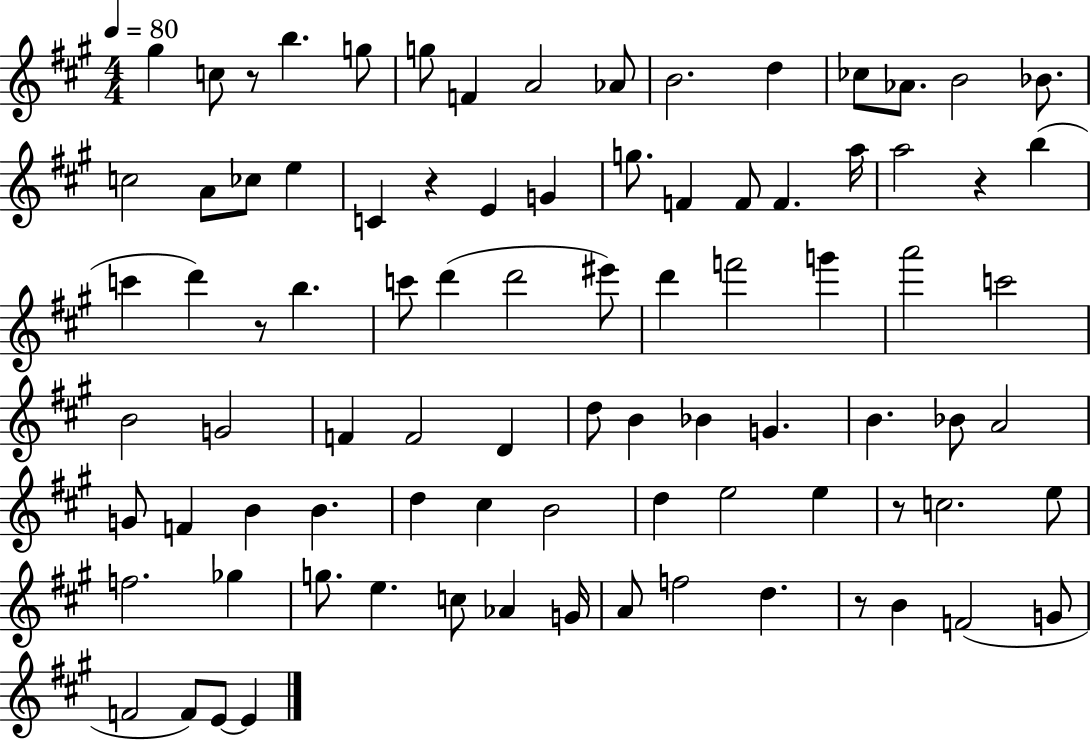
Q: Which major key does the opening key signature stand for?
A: A major